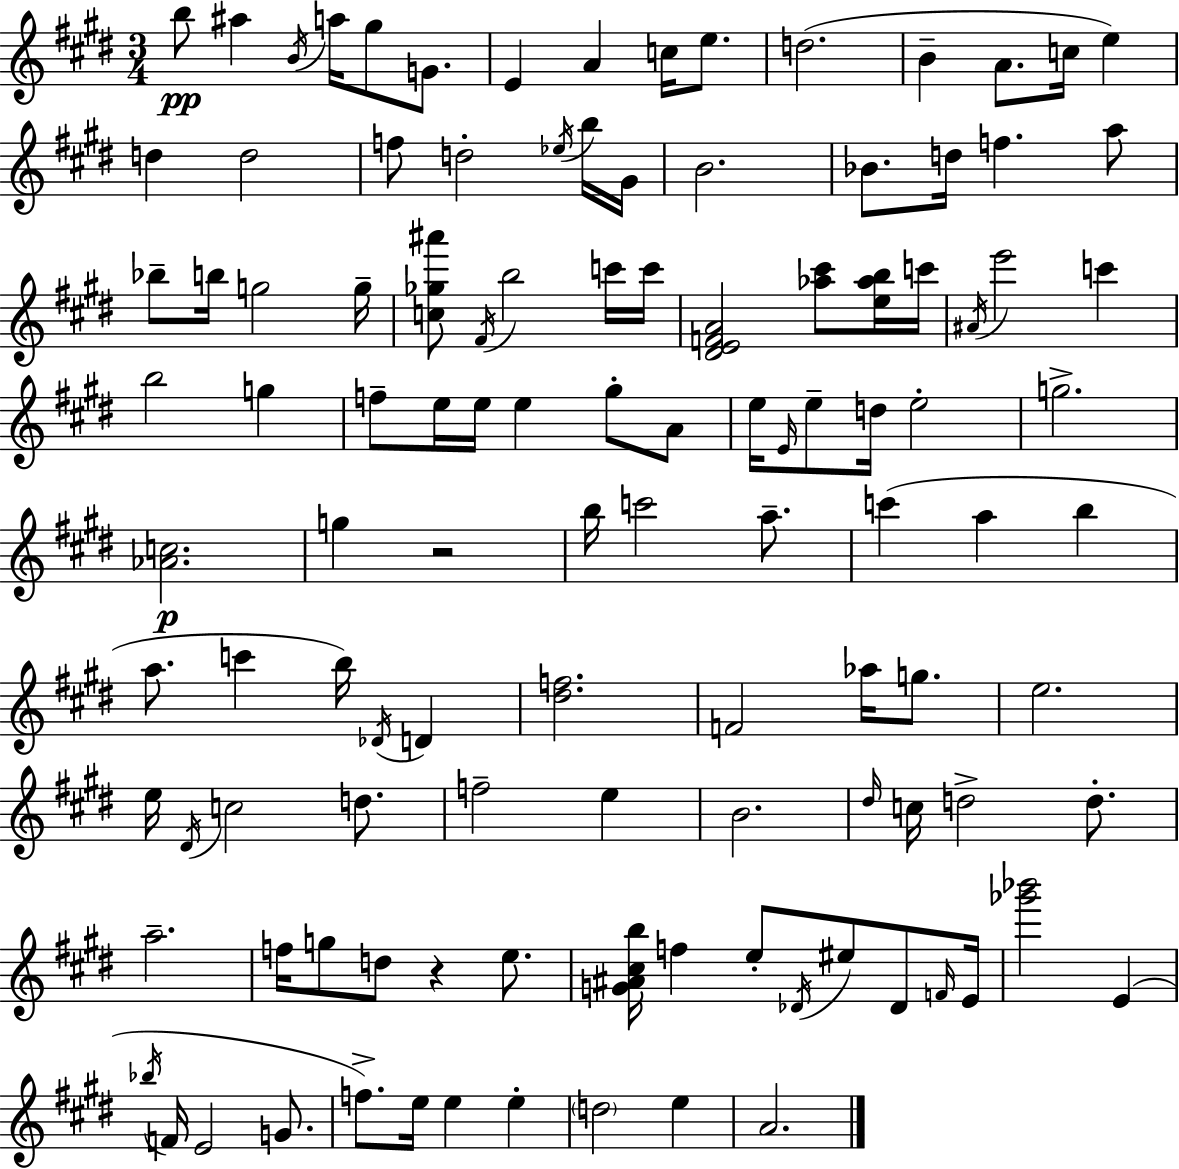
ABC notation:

X:1
T:
M:3/4
L:1/8
K:E
!pp!b ^a2 {/B/2} =a/2 g =G3/2 | E2 A2 =c/2 e3/2 | (=d6 | !tenuto!B2 A3/2 =c/2 e2) |
=d2 =d4 | =f .=d4 {/_e/2} b/2 G/2 | B6 | _B3/2 =d/2 =f3 a |
!tenuto!_b =b/2 =g4 !tenuto!=g/2 | [=c_g^a'] {/F/2} b4 =c'/2 =c'/2 | [DE=FA]4 [_ac'] [e_ab]/2 =c'/2 | {/^A/2} e'4 =c'2 |
b4 =g2 | !tenuto!=f e/2 e/2 e2 .g A | e/2 {E/2} !tenuto!e =d/2 .e4 | !accent!=g6 |
!p![_A=c]6 | =g2 z4 | b/2 =c'4 !tenuto!a3/2 | (=c'2 a2 b2 |
a3/2 =c'2 b/2) {/_D/2} =D2 | [d=f]6 | =F4 _a/2 =g3/2 | e6 |
e/2 {/D/2} =c4 =d3/2 | !tenuto!=f4 e2 | B6 | {d/2} =c/2 !accent!=d4 .=d3/2 |
!tenuto!a6 | =f/2 =g =d z2 e3/2 | [=G^Acb]/2 =f2 .e {/_D/2} ^e _D {=F/2} =E/2 | [_g'_b']4 (E2 |
{/_b/2} =F/2 E4 =G3/2 | !accent!=f3/2) e/2 e2 .e2 | =d4 e2 | A6 |]